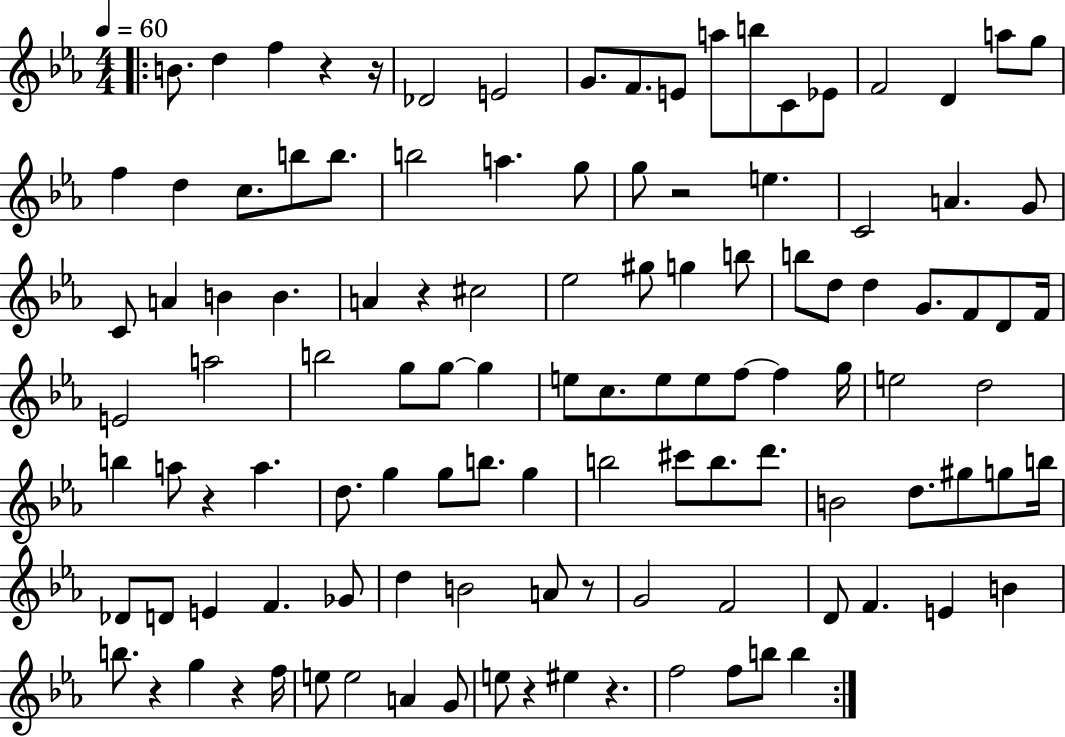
{
  \clef treble
  \numericTimeSignature
  \time 4/4
  \key ees \major
  \tempo 4 = 60
  \repeat volta 2 { \bar ".|:" b'8. d''4 f''4 r4 r16 | des'2 e'2 | g'8. f'8. e'8 a''8 b''8 c'8 ees'8 | f'2 d'4 a''8 g''8 | \break f''4 d''4 c''8. b''8 b''8. | b''2 a''4. g''8 | g''8 r2 e''4. | c'2 a'4. g'8 | \break c'8 a'4 b'4 b'4. | a'4 r4 cis''2 | ees''2 gis''8 g''4 b''8 | b''8 d''8 d''4 g'8. f'8 d'8 f'16 | \break e'2 a''2 | b''2 g''8 g''8~ g''4 | e''8 c''8. e''8 e''8 f''8~ f''4 g''16 | e''2 d''2 | \break b''4 a''8 r4 a''4. | d''8. g''4 g''8 b''8. g''4 | b''2 cis'''8 b''8. d'''8. | b'2 d''8. gis''8 g''8 b''16 | \break des'8 d'8 e'4 f'4. ges'8 | d''4 b'2 a'8 r8 | g'2 f'2 | d'8 f'4. e'4 b'4 | \break b''8. r4 g''4 r4 f''16 | e''8 e''2 a'4 g'8 | e''8 r4 eis''4 r4. | f''2 f''8 b''8 b''4 | \break }
}